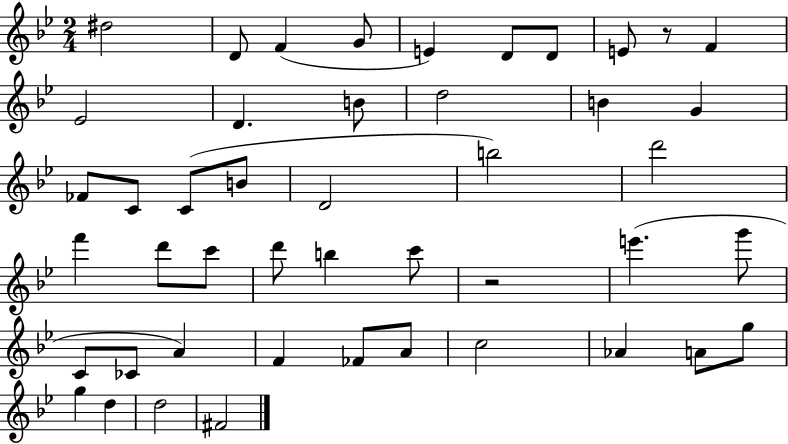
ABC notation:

X:1
T:
M:2/4
L:1/8
K:Bb
^d4 | D (F2 G | =E2) D D | =E z F2 |
E4 | D3 =B | d4 | =B2 G2 |
_F C (C =B | D4 | =b4) | d'4 |
f'2 d' c' | d' =b2 c' | z4 | (=e'3 g' |
C _C A2) | F2 _F A | c4 | _A2 =A g |
g2 d2 | d4 | ^F4 |]